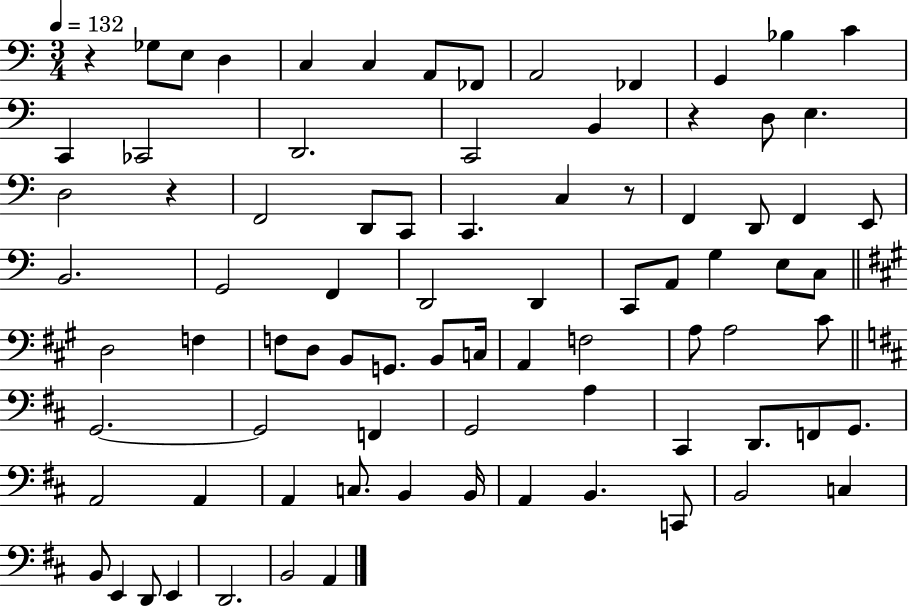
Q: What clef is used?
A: bass